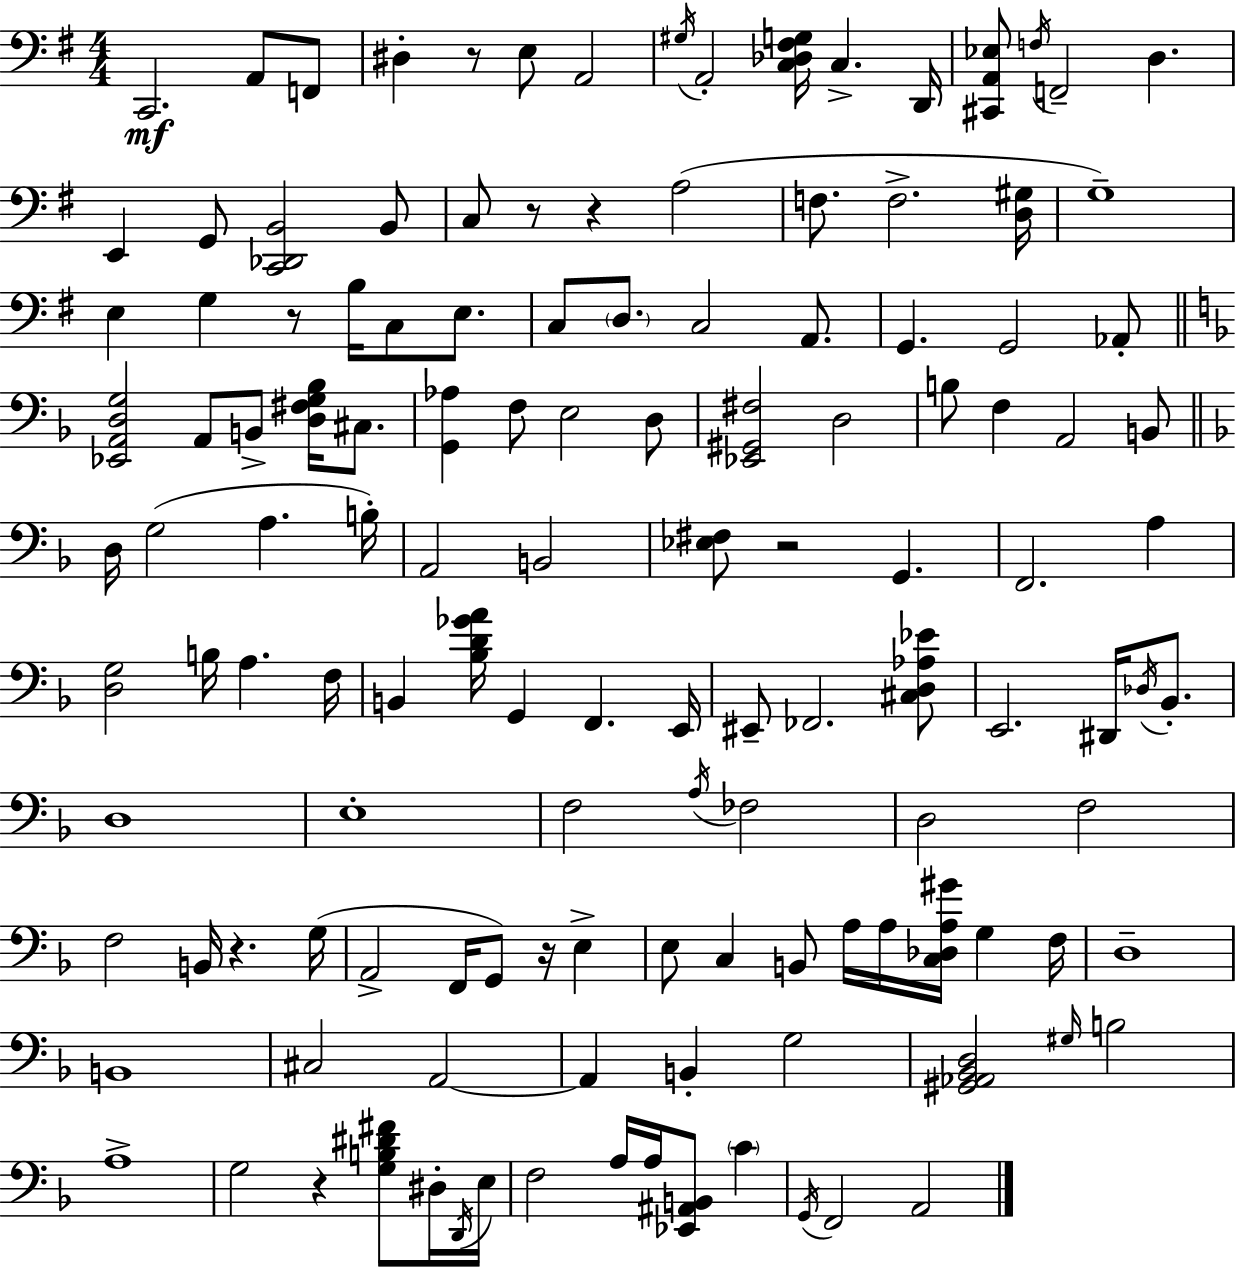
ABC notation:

X:1
T:
M:4/4
L:1/8
K:Em clef=bass
!mf!C,,6 A,, =F,, | .^D,2 z E, A,,4 | {/^G,/2} .A,,4 [C,_D,F,=G,]/2 !accent!C,3 =D,,/2 | [^C,,A,,_E,] {/=F,/2} !tenuto!=F,,4 D,3 |
E,,2 G,, [C,,_D,,B,,]4 B,, | C, z z2 (A,4 | =F,3/2 !accent!=F,6 [D,^G,]/2 | !tenuto!G,8) |
E,2 G,2 z B,/2 C, E,3/2 | C, D,3/2 C,4 A,,3/2 | G,,3 G,,4 ._A,, ||
K:F clef=bass
[_E,,A,,D,G,]4 A,, !accent!=B,, [D,^F,G,_B,]/2 ^C,3/2 | [G,,_A,]2 F, E,4 D, | [_E,,^G,,^F,]4 D,4 | =B, F,2 A,,4 =B,, ||
K:F clef=bass
D,/2 (G,4 A,3 .=B,/2) | A,,4 =B,,4 | [_E,^F,] z4 G,,3 | F,,6 A,2 |
[D,G,]4 =B,/2 A,3 F,/2 | =B,,2 [_B,D_GA]/2 =G,,2 F,,3 E,,/2 | !tenuto!^E,, _F,,6 [^C,D,_A,_E] | E,,6 ^D,,/2 {/_D,/2} .B,,3/2 |
D,8 | .E,8 | F,4 {/A,/2} _F,4 | D,4 F,4 |
F,4 =B,,/2 z3 (G,/2 | !accent!A,,4 F,,/2 G,,) z/2 !accent!E,2 | E, C,2 =B,, A,/2 A,/2 [C,_D,A,^G]/2 =G,2 F,/2 | !tenuto!D,8 |
=B,,8 | ^C,4 A,,4- | A,,2 .=B,,2 G,4 | [^G,,_A,,B,,D,]4 {^G,/2} =B,4 |
!accent!A,8 | G,4 z2 [G,=B,^D^F] .^D,/2 {/=D,,/2} E,/2 | F,4 A,/2 A,/2 [_E,,^A,,=B,,] C2 | {/G,,/2} F,,4 A,,4 |]